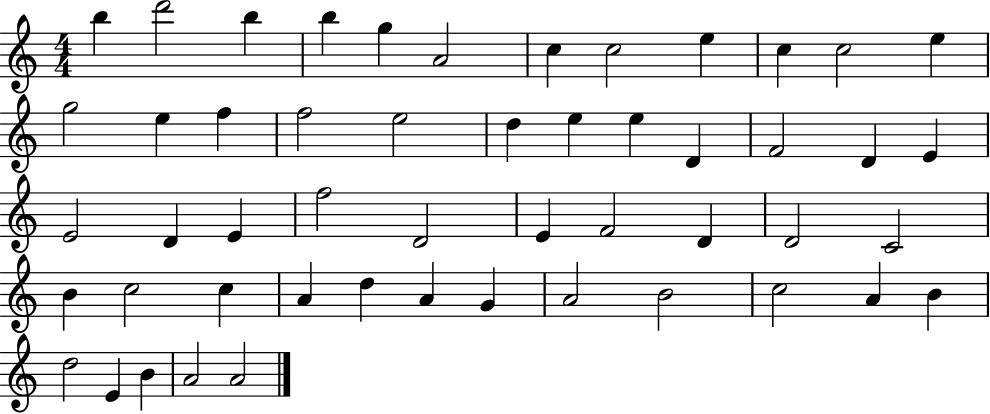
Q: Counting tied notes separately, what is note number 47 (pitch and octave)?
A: D5